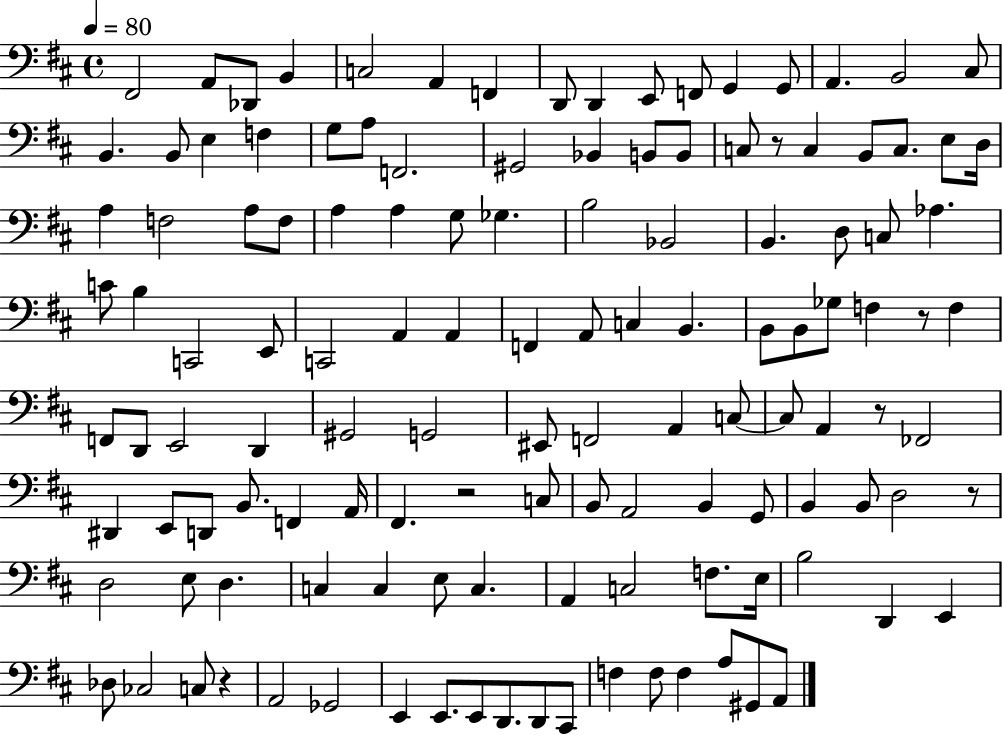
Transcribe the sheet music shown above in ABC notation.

X:1
T:
M:C
L:1/8
Q:1/4=80
K:D clef=bass
F,,4 A,, _D,, B,,2 | =C,4 A,,2 =F,,2 | D,, D,,2 E,, =F,, G,,2 G,, | A,,3 B,,4 C, |
B,,3 B,, E,2 =F,2 | G, A, =F,,6 | ^G,,4 _B,,2 =B,, =B,, | =C, z =C,2 B,, =C,3/2 E, D,/2 |
A,2 =F,4 A, =F, | A,2 A,2 G, _G,3 | B,4 _B,,4 | B,,3 D, =C, _A,3 |
=C B,2 =C,,4 E,, | =C,,4 A,,2 A,,2 | =F,,2 A,, =C,2 B,,3 | B,, B,, _G, =F,2 z =F,2 |
=F,, D,, E,,4 D,,2 | ^G,,4 =G,,4 | ^E,, =F,,4 A,,2 =C,- | =C, A,,2 z _F,,4 |
^D,,2 E,, =D,, B,,3/2 =F,,2 A,,/2 | F,,3 z4 =C, | B,, A,,4 B,,2 G,, | B,,2 B,, D,4 z |
D,4 E, D,3 | =C,2 =C,2 E, =C,3 | A,,2 =C,4 =F,3/2 E,/2 | B,4 D,,2 E,,2 |
_D, _C,4 =C, z2 | A,,4 _G,,4 | E,,2 E,,3/2 E,, D,,3/2 D,, C,, | =F,2 =F, =F,2 A, ^G,, A,, |]